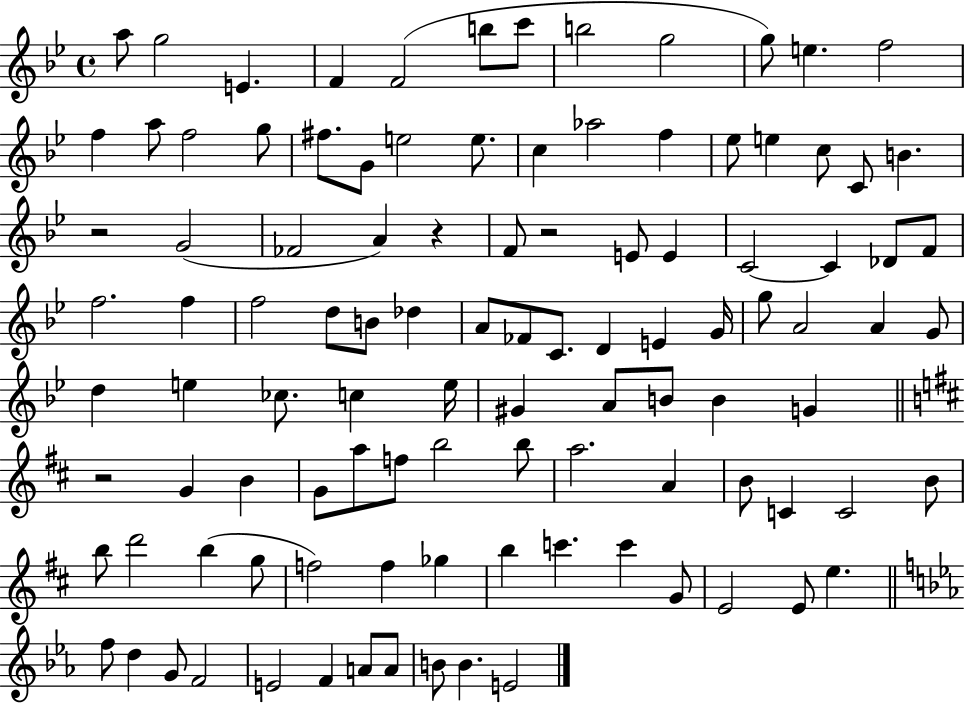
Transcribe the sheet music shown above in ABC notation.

X:1
T:
M:C
L:1/8
K:Bb
a g4 =E3 | F2 (F4 =b c' | =b4 g4 | g) =e3 f4 |
f2 a f4 g | ^f3/2 G =e4 =e3/2 | c2 _a4 f2 | e =e2 c C =B3 |
z4 (G4 | _F4 A2) z2 | F z4 =E =E2 | C4- C2 _D F |
f6 f2 | f4 d =B _d2 | A _F C3/2 D2 =E2 G/2 | g A4 A2 G |
d2 =e2 _c3/2 =c2 =e/2 | ^G2 A =B =B2 =G2 ||
K:D
z4 G2 B2 | G a =f b4 b | a6 A2 | B =C2 =C4 B |
b d'4 (b2 g | =f4) =f2 _g2 | b2 =c'3 =c'2 G | E4 E e3 ||
K:Cm
f d2 G F4 | =E4 F2 =A =A | =B =B3 =E4 |]